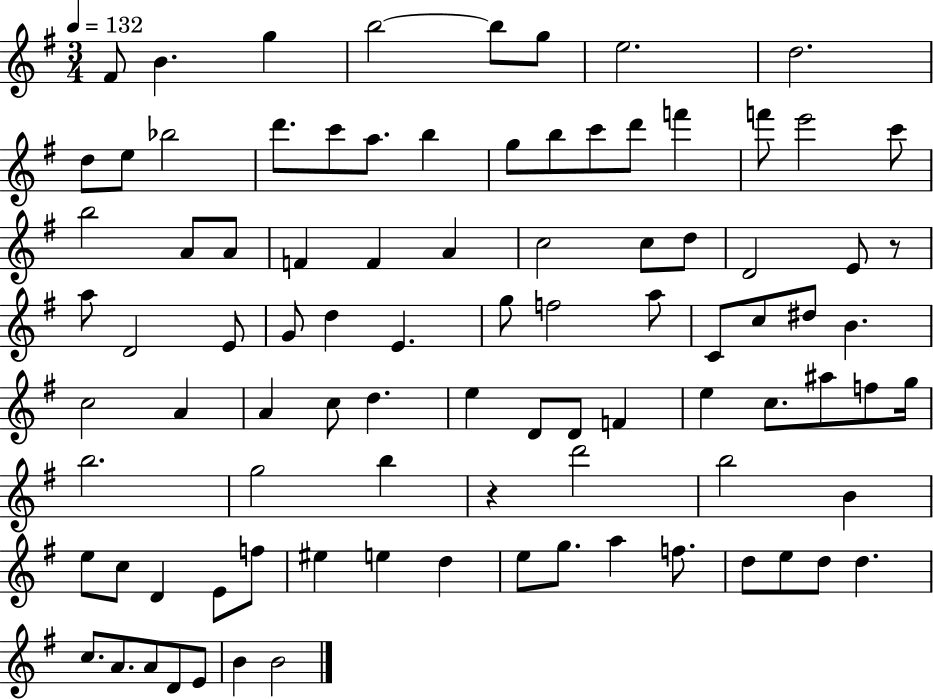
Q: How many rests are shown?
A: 2